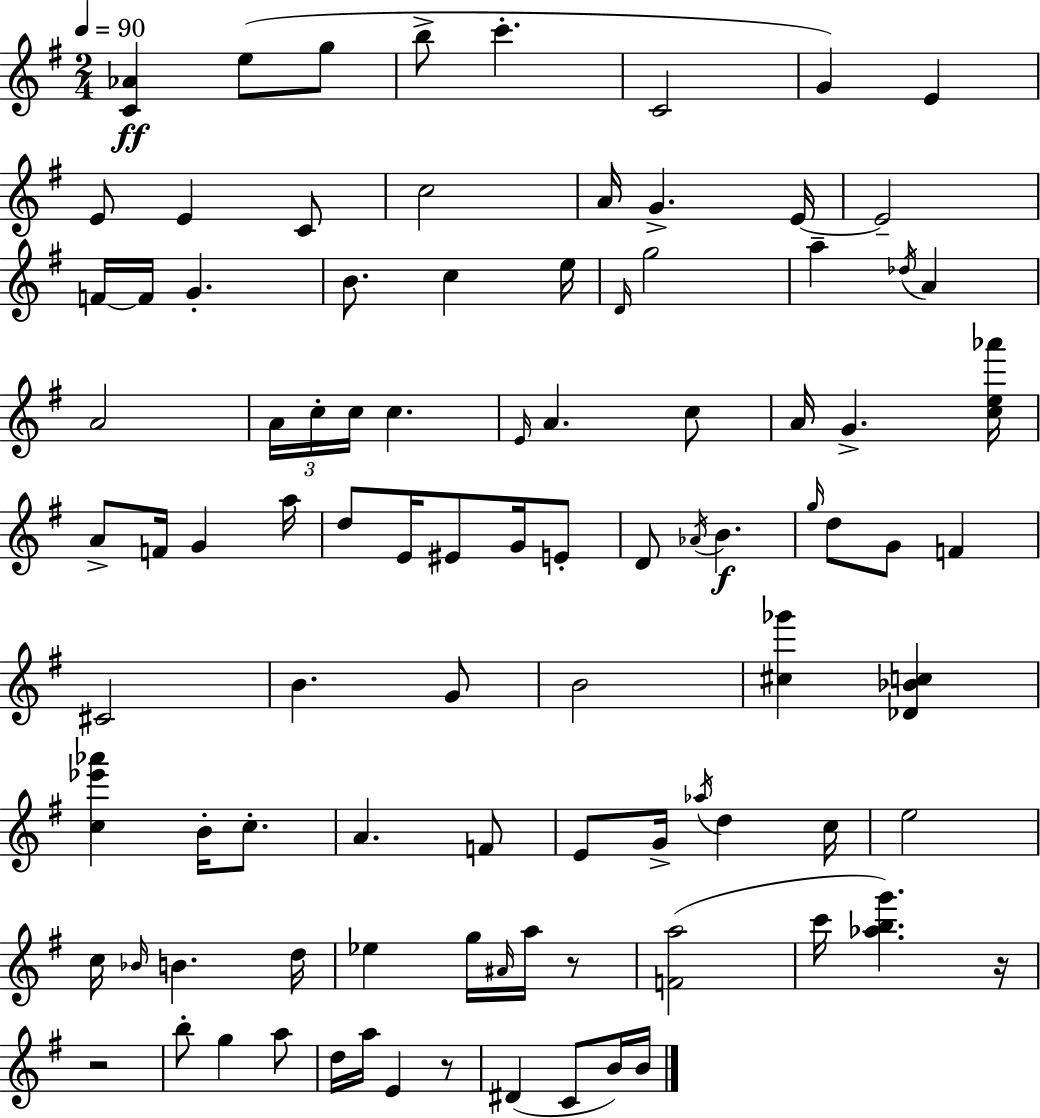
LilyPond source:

{
  \clef treble
  \numericTimeSignature
  \time 2/4
  \key g \major
  \tempo 4 = 90
  <c' aes'>4\ff e''8( g''8 | b''8-> c'''4.-. | c'2 | g'4) e'4 | \break e'8 e'4 c'8 | c''2 | a'16 g'4.-> e'16~ | e'2-- | \break f'16~ f'16 g'4.-. | b'8. c''4 e''16 | \grace { d'16 } g''2 | a''4-- \acciaccatura { des''16 } a'4 | \break a'2 | \tuplet 3/2 { a'16 c''16-. c''16 } c''4. | \grace { e'16 } a'4. c''8 | a'16 g'4.-> <c'' e'' aes'''>16 | \break a'8-> f'16 g'4 a''16 | d''8 e'16 eis'8 g'16 e'8-. | d'8 \acciaccatura { aes'16 }\f b'4. | \grace { g''16 } d''8 g'8 f'4 | \break cis'2 | b'4. g'8 | b'2 | <cis'' ges'''>4 <des' bes' c''>4 | \break <c'' ees''' aes'''>4 b'16-. c''8.-. | a'4. f'8 | e'8 g'16-> \acciaccatura { aes''16 } d''4 c''16 | e''2 | \break c''16 \grace { bes'16 } b'4. d''16 | ees''4 g''16 \grace { ais'16 } a''16 r8 | <f' a''>2( | c'''16 <aes'' b'' g'''>4.) r16 | \break r2 | b''8-. g''4 a''8 | d''16 a''16 e'4 r8 | dis'4( c'8 b'16) b'16 | \break \bar "|."
}